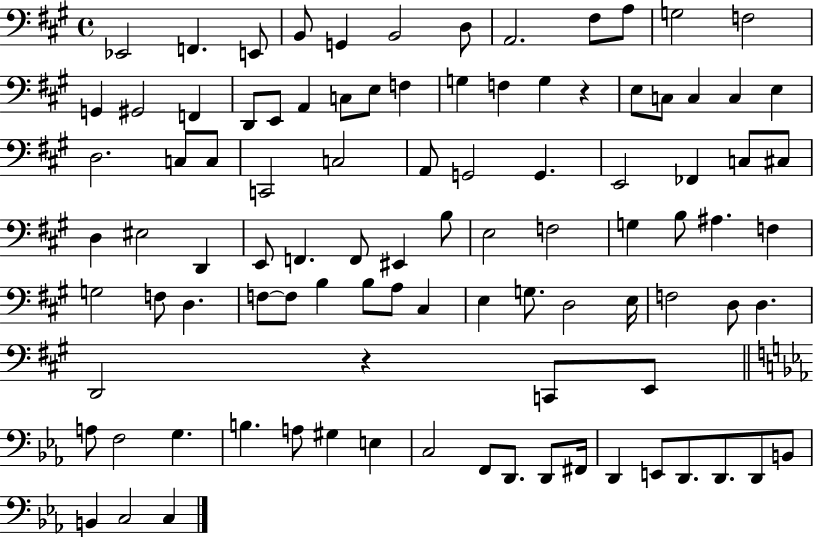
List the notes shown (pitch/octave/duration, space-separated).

Eb2/h F2/q. E2/e B2/e G2/q B2/h D3/e A2/h. F#3/e A3/e G3/h F3/h G2/q G#2/h F2/q D2/e E2/e A2/q C3/e E3/e F3/q G3/q F3/q G3/q R/q E3/e C3/e C3/q C3/q E3/q D3/h. C3/e C3/e C2/h C3/h A2/e G2/h G2/q. E2/h Fb2/q C3/e C#3/e D3/q E#3/h D2/q E2/e F2/q. F2/e E#2/q B3/e E3/h F3/h G3/q B3/e A#3/q. F3/q G3/h F3/e D3/q. F3/e F3/e B3/q B3/e A3/e C#3/q E3/q G3/e. D3/h E3/s F3/h D3/e D3/q. D2/h R/q C2/e E2/e A3/e F3/h G3/q. B3/q. A3/e G#3/q E3/q C3/h F2/e D2/e. D2/e F#2/s D2/q E2/e D2/e. D2/e. D2/e B2/e B2/q C3/h C3/q